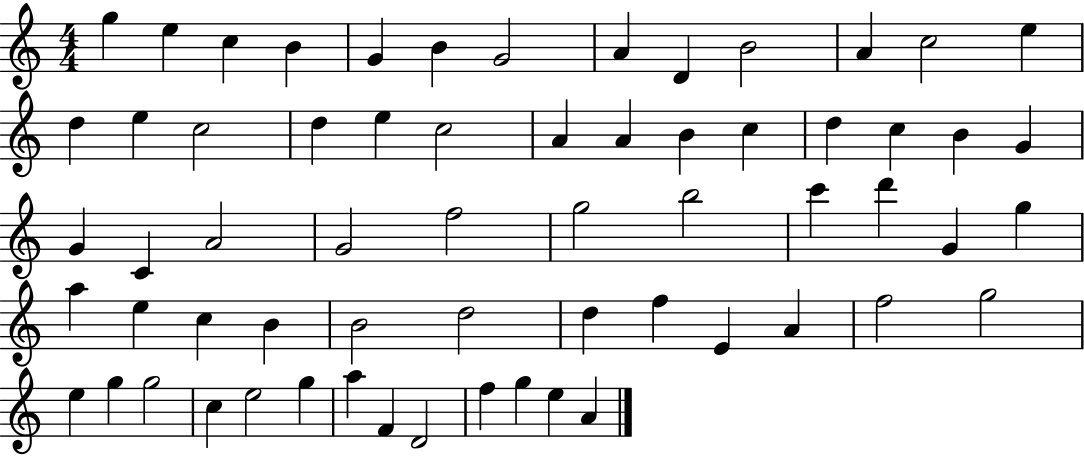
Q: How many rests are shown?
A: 0